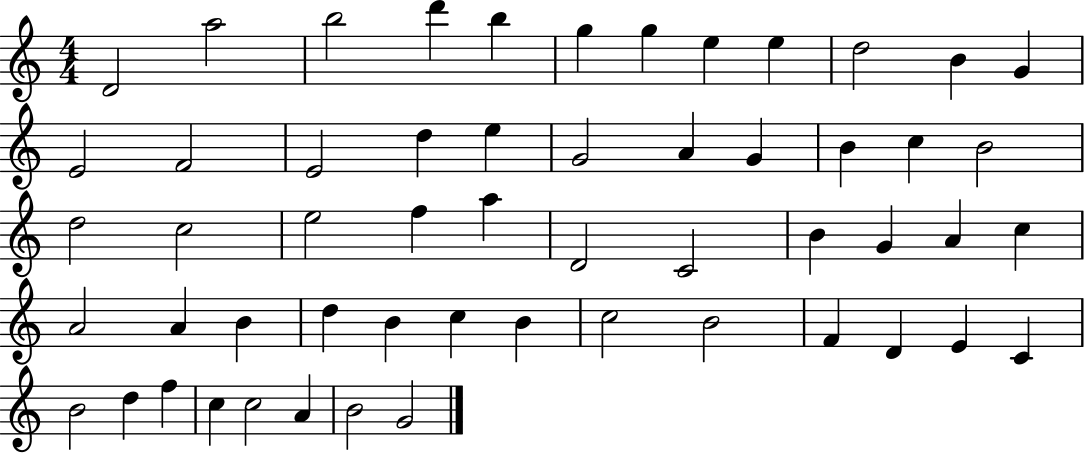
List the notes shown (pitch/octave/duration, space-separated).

D4/h A5/h B5/h D6/q B5/q G5/q G5/q E5/q E5/q D5/h B4/q G4/q E4/h F4/h E4/h D5/q E5/q G4/h A4/q G4/q B4/q C5/q B4/h D5/h C5/h E5/h F5/q A5/q D4/h C4/h B4/q G4/q A4/q C5/q A4/h A4/q B4/q D5/q B4/q C5/q B4/q C5/h B4/h F4/q D4/q E4/q C4/q B4/h D5/q F5/q C5/q C5/h A4/q B4/h G4/h